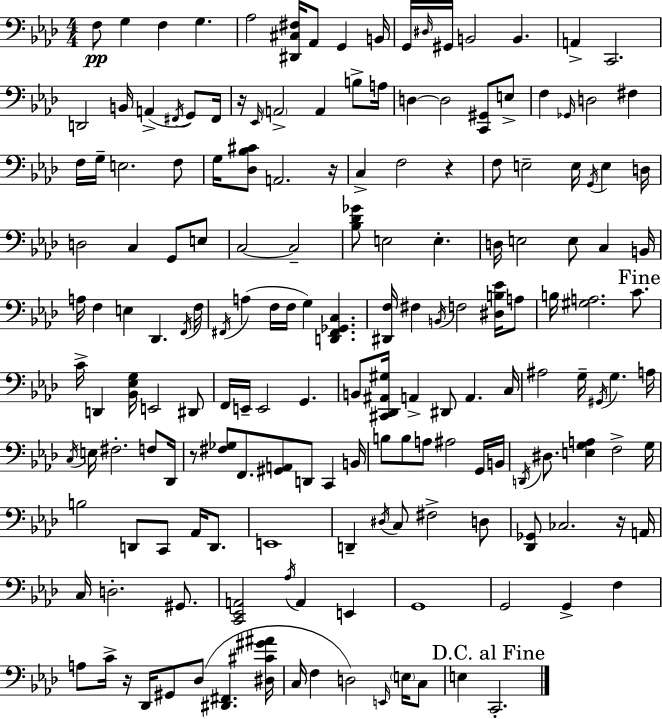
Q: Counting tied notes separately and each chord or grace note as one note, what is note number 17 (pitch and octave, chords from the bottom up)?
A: D2